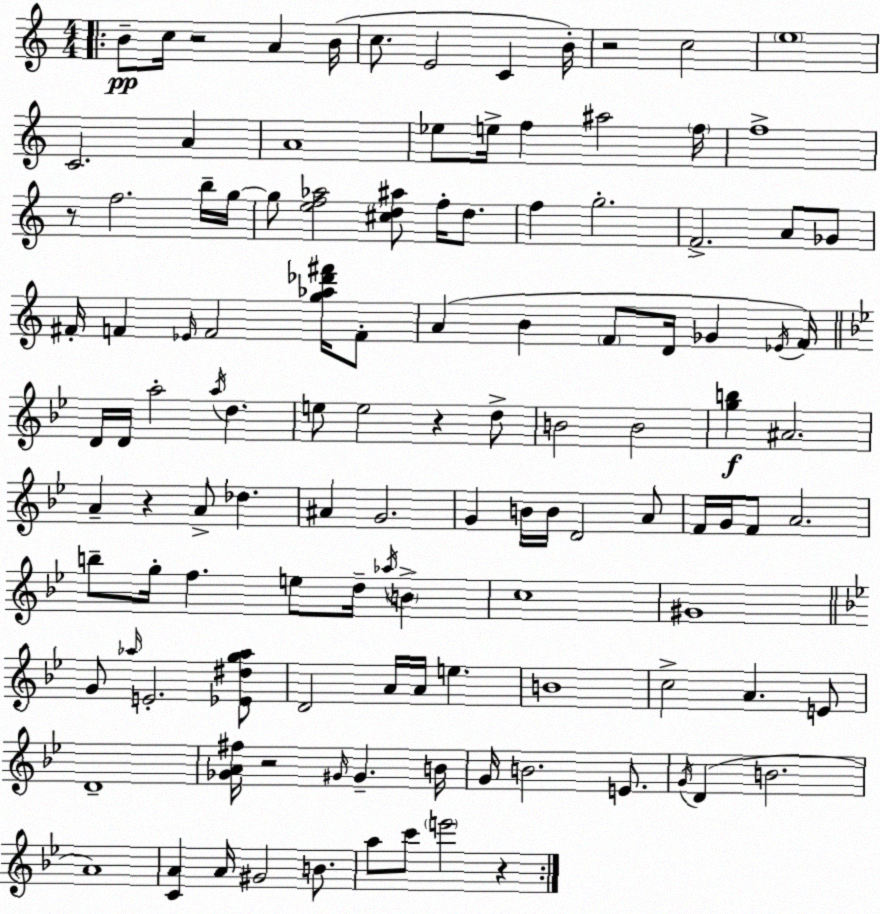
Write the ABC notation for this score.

X:1
T:
M:4/4
L:1/8
K:Am
|: !pp!!tenuto!B c/2 z4 A2 (B/2 | c3/2 E4 C2 .B/2) | z4 c4 | e8 |
C6 A2 | A8 | _e !accent!=e/2 f2 ^a4 f/2 | !accent!f8 |
z f6 !tenuto!b/2 g/2- | g [ef_a]4 [^cd^a] .f/2 d3/2 | f2 .g6 | !accent!F6 A _G |
.^F/2 =F2 {_E/2} =F4 [g_a_d'^f']/2 .=F | (A2 B2 F D/2 _G2 {/_E/2} F/2) ||
K:Bb
D/2 D/2 .a4 {/a/2} d3 | =e =e4 z2 !accent!d | =B4 =B4 | !f![g=b]2 ^A6 |
!tenuto!A2 z2 !accent!A _d3 | ^A2 G6 | G2 =B/2 =B/2 D4 A | F/2 G/2 F A6 |
!tenuto!=b .g/2 f3 =e !tenuto!d/2 {/_a/2} !accent!=B2 | c8 | ^G8 ||
K:Gm
G {_a/2} .=E6 [_E^dg_a] | D4 A/2 A/2 =e3 | =B8 | !accent!c4 A3 =E |
!tenuto!D8 | [_GA^f]/2 z4 {^G/2} !tenuto!^G3 =B/2 | G/2 =B6 =E3/2 | {/G/2} (D2 =B6 |
A8) | [CA]2 A/2 ^G4 =B3/2 | a c' =e'4 z2 :|